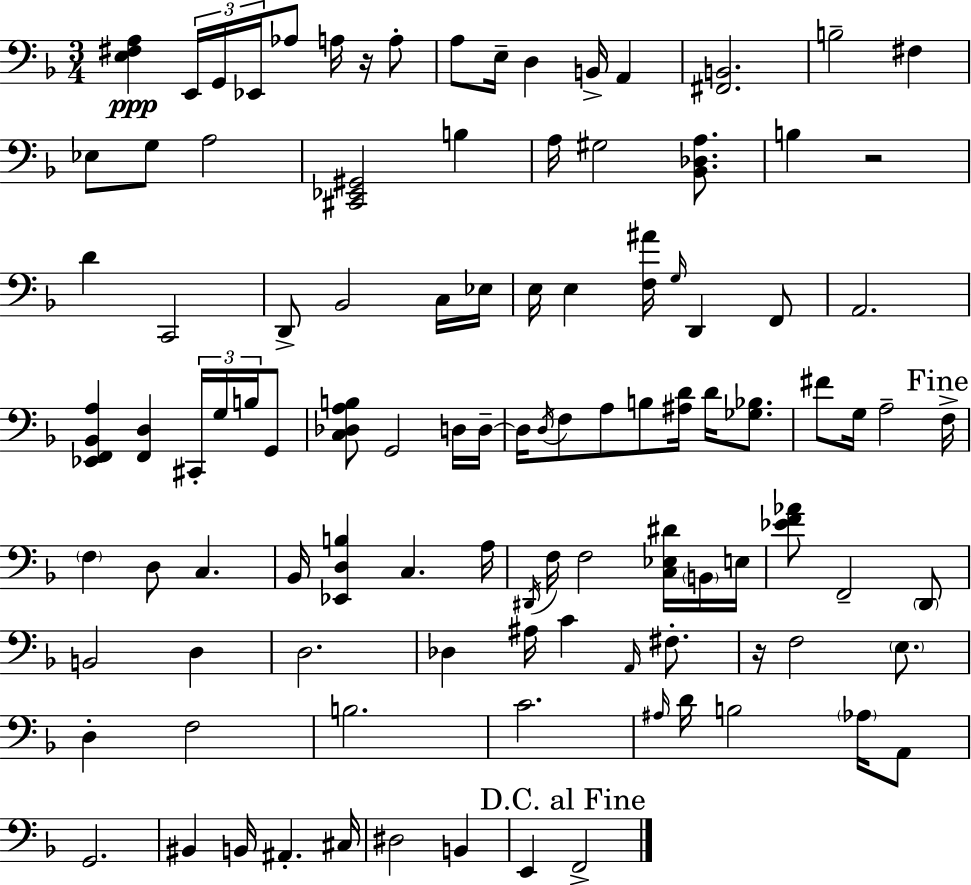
X:1
T:
M:3/4
L:1/8
K:F clef=bass
!ppp![E,^F,A,]2 (3E,,/2 G,,/2 _E,,/2 _A, =A,/2 z/2 .=A, | A, !tenuto!E,/2 D,2 !accent!=B,,/2 A,,2 | [^F,,=B,,]6 | !tenuto!=B,4 ^F,2 |
_E, G, A,4 | [^C,,_E,,^G,,]4 =B,2 | A,/2 ^G,4 [B,,_D,A,]3/2 | =B,2 z4 |
D2 C,,4 | !accent!D,, B,,4 C,/2 _E,/2 | E,/2 E,2 [F,^A]/2 {G,/2} D,,2 F,, | A,,6 |
[_E,,F,,B,,A,]2 [F,,D,]2 (3.^C,,/2 G,/2 =B,/2 G,, | [C,_D,A,=B,] G,,4 =D,/2 !tenuto!=D,/2- | D,/2 {/D,/2} F, A, =B, [^A,D]/2 D/2 [_G,_B,]3/2 | ^F G,/2 !tenuto!A,4 !accent!=F,/2 "^Fine"|
F,2 D, C,3 | B,,/2 [_E,,D,=B,]2 C,3 A,/2 | {/^D,,/2} F,/2 F,4 [C,_E,^D]/2 =B,,/2 =E,/2 | [_EF_A] !tenuto!F,,4 D,, |
=B,,4 D,2 | D,6 | _D,2 ^A,/2 C2 {=A,,/2} .^F,3/2 | z/2 F,4 E,3/2 |
.D,2 F,4 | =B,6 | C6 | {^A,/2} D/2 =B,4 _A,/2 =A,, |
G,,6 | ^B,,2 =B,,/2 .^A,,3 ^C,/2 | ^D,4 =B,,2 | E,,2 !accent!F,,4 "^D.C. al Fine"|]